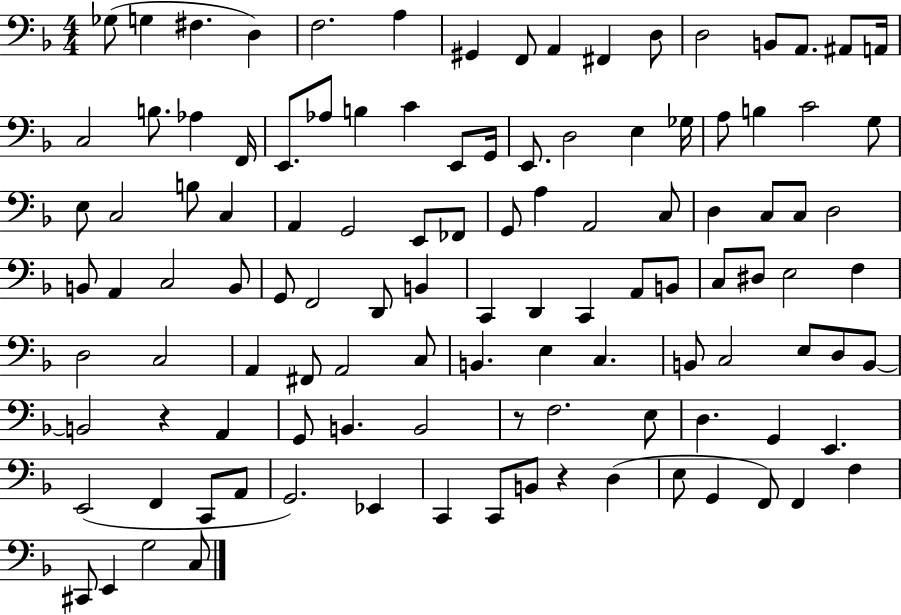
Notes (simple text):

Gb3/e G3/q F#3/q. D3/q F3/h. A3/q G#2/q F2/e A2/q F#2/q D3/e D3/h B2/e A2/e. A#2/e A2/s C3/h B3/e. Ab3/q F2/s E2/e. Ab3/e B3/q C4/q E2/e G2/s E2/e. D3/h E3/q Gb3/s A3/e B3/q C4/h G3/e E3/e C3/h B3/e C3/q A2/q G2/h E2/e Fb2/e G2/e A3/q A2/h C3/e D3/q C3/e C3/e D3/h B2/e A2/q C3/h B2/e G2/e F2/h D2/e B2/q C2/q D2/q C2/q A2/e B2/e C3/e D#3/e E3/h F3/q D3/h C3/h A2/q F#2/e A2/h C3/e B2/q. E3/q C3/q. B2/e C3/h E3/e D3/e B2/e B2/h R/q A2/q G2/e B2/q. B2/h R/e F3/h. E3/e D3/q. G2/q E2/q. E2/h F2/q C2/e A2/e G2/h. Eb2/q C2/q C2/e B2/e R/q D3/q E3/e G2/q F2/e F2/q F3/q C#2/e E2/q G3/h C3/e